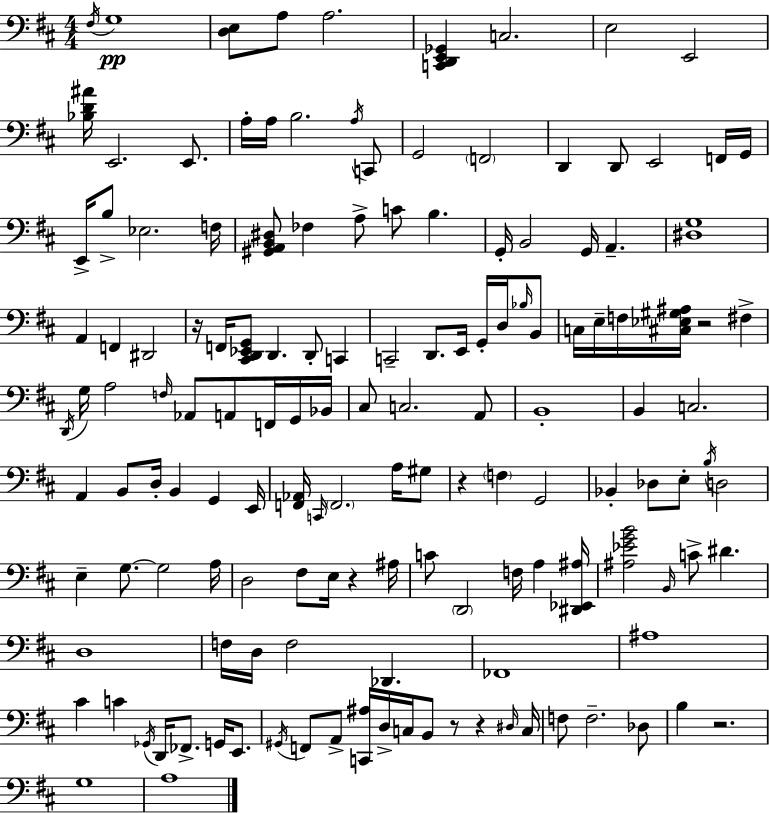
{
  \clef bass
  \numericTimeSignature
  \time 4/4
  \key d \major
  \acciaccatura { fis16 }\pp g1 | <d e>8 a8 a2. | <c, d, e, ges,>4 c2. | e2 e,2 | \break <bes d' ais'>16 e,2. e,8. | a16-. a16 b2. \acciaccatura { a16 } c,8 | g,2 \parenthesize f,2 | d,4 d,8 e,2 f,16 g,16 | \break e,16-> b8-> ees2. f16 | <gis, a, b, dis>8 fes4 a8-> c'8 b4. | g,16-. b,2 g,16 a,4.-- | <dis g>1 | \break a,4 f,4 dis,2 | r16 f,16 <cis, d, ees, g,>8 d,4. d,8-. c,4 | c,2-- d,8. e,16 g,16-. d16 \grace { bes16 } b,8 | c16 e16-- f16 <cis ees gis ais>16 r2 fis4-> | \break \acciaccatura { d,16 } g16 a2 \grace { f16 } aes,8 a,8 f,16 g,16 bes,16 | cis8 c2. a,8 | b,1-. | b,4 c2. | \break a,4 b,8 d16-. b,4 g,4 e,16 | <f, aes,>16 \grace { c,16 } \parenthesize f,2. a16 gis8 | r4 \parenthesize f4 g,2 | bes,4-. des8 e8-. \acciaccatura { b16 } d2 | \break e4-- g8.~ g2 a16 | d2 fis8 e16 r4 ais16 | c'8 \parenthesize d,2 f16 a4 <dis, ees, ais>16 | <ais ees' g' b'>2 \grace { b,16 } c'8-> dis'4. | \break d1 | f16 d16 f2 des,4. | fes,1 | ais1 | \break cis'4 c'4 \acciaccatura { ges,16 } d,16 fes,8.-> g,16 e,8. | \acciaccatura { gis,16 } f,8 a,8-> <c, ais>16 d16-> c16 b,8 r8 r4 \grace { dis16 } c16 | f8 f2.-- des8 | b4 r2. | \break g1 | a1 | \bar "|."
}